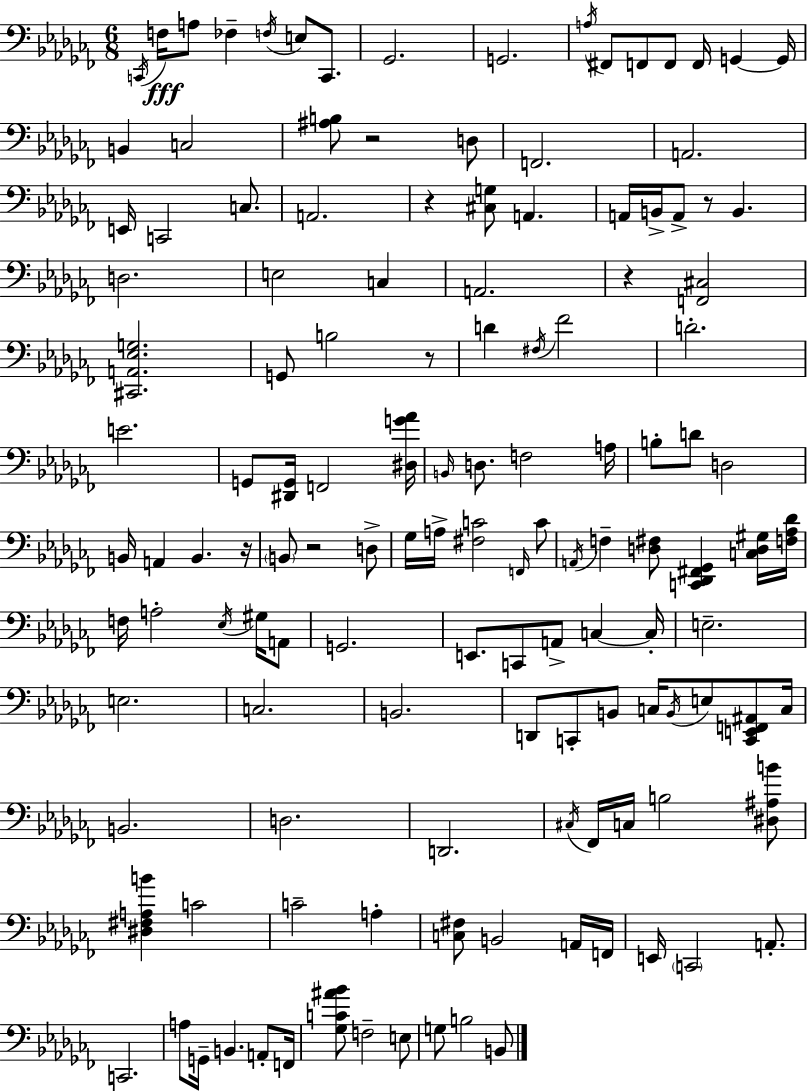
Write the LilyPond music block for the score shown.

{
  \clef bass
  \numericTimeSignature
  \time 6/8
  \key aes \minor
  \acciaccatura { c,16 }\fff f16 a8 fes4-- \acciaccatura { f16 } e8 c,8. | ges,2. | g,2. | \acciaccatura { a16 } fis,8 f,8 f,8 f,16 g,4~ g,16 | \break b,4 c2 | <ais b>8 r2 d8 | f,2. | a,2. | \break e,16 c,2 c8. | a,2. | r4 <cis g>8 a,4. | a,16 b,16-> a,8-> r8 b,4. | \break d2. | e2 c4 | a,2. | r4 <f, cis>2 | \break <cis, a, ees g>2. | g,8 b2 r8 | d'4 \acciaccatura { fis16 } fes'2 | d'2.-. | \break e'2. | g,8 <dis, g,>16 f,2 <dis g' aes'>16 | \grace { b,16 } d8. f2 a16 | b8-. d'8 d2 | \break b,16 a,4 b,4. r16 | \parenthesize b,8 r2 d8-> | ges16 a16-> <fis c'>2 \grace { f,16 } c'8 | \acciaccatura { a,16 } f4-- <d fis>8 <c, des, fis, ges,>4 <c d gis>16 <f aes des'>16 | \break f16 a2-. \acciaccatura { ees16 } gis16 a,8 | g,2. | e,8. c,8 a,8-> c4~ c16-. | e2.-- | \break e2. | c2. | b,2. | d,8 c,8-. b,8 c16 \acciaccatura { b,16 } e8 <c, e, f, ais,>8 c16 | \break b,2. | d2. | d,2. | \acciaccatura { cis16 } fes,16 c16 b2 <dis ais b'>8 | \break <dis fis a b'>4 c'2 | c'2-- a4-. | <c fis>8 b,2 a,16 f,16 | e,16 \parenthesize c,2 a,8.-. | \break c,2. | a8 g,16-- b,4. a,8-. f,16 | <ges c' ais' bes'>8 f2-- e8 | g8 b2 b,8 | \break \bar "|."
}